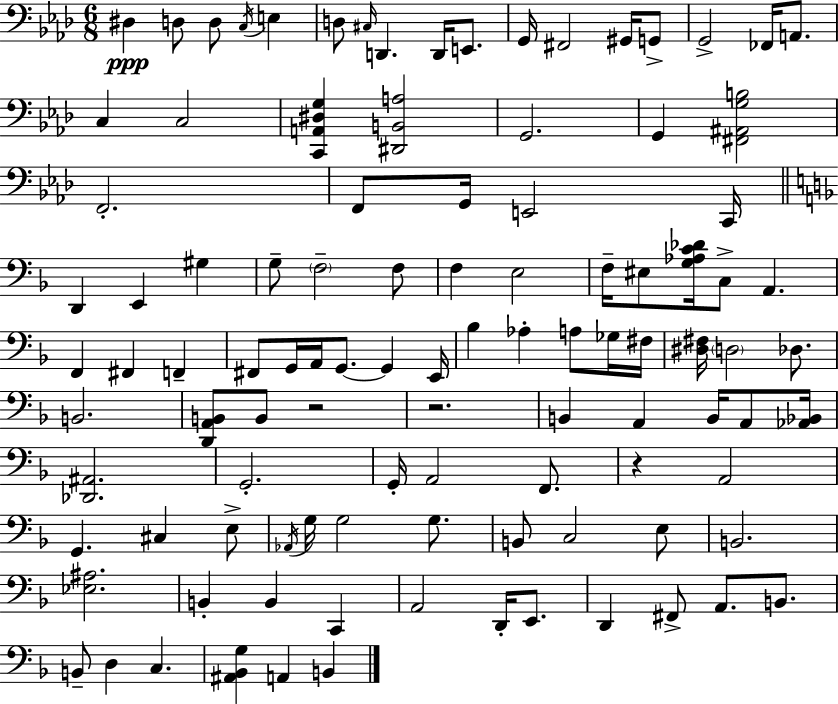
D#3/q D3/e D3/e {C3/s} E3/q D3/e {C#3/s} D2/q. D2/s E2/e. G2/s F#2/h G#2/s G2/e G2/h Fb2/s A2/e. C3/q C3/h [C2,A2,D#3,G3]/q [D#2,B2,A3]/h G2/h. G2/q [F#2,A#2,G3,B3]/h F2/h. F2/e G2/s E2/h C2/s D2/q E2/q G#3/q G3/e F3/h F3/e F3/q E3/h F3/s E#3/e [G3,Ab3,C4,Db4]/s C3/e A2/q. F2/q F#2/q F2/q F#2/e G2/s A2/s G2/e. G2/q E2/s Bb3/q Ab3/q A3/e Gb3/s F#3/s [D#3,F#3]/s D3/h Db3/e. B2/h. [D2,A2,B2]/e B2/e R/h R/h. B2/q A2/q B2/s A2/e [Ab2,Bb2]/s [Db2,A#2]/h. G2/h. G2/s A2/h F2/e. R/q A2/h G2/q. C#3/q E3/e {Ab2/s} G3/s G3/h G3/e. B2/e C3/h E3/e B2/h. [Eb3,A#3]/h. B2/q B2/q C2/q A2/h D2/s E2/e. D2/q F#2/e A2/e. B2/e. B2/e D3/q C3/q. [A#2,Bb2,G3]/q A2/q B2/q